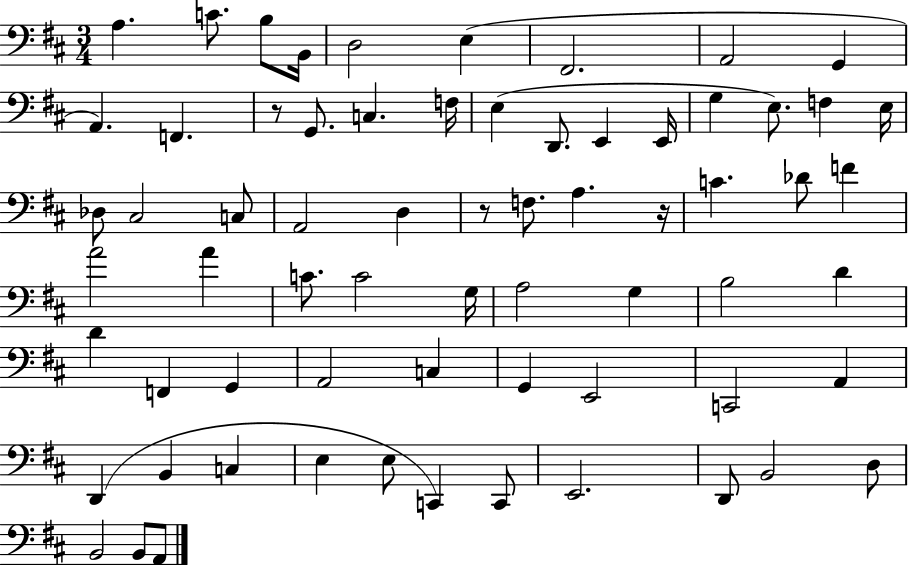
A3/q. C4/e. B3/e B2/s D3/h E3/q F#2/h. A2/h G2/q A2/q. F2/q. R/e G2/e. C3/q. F3/s E3/q D2/e. E2/q E2/s G3/q E3/e. F3/q E3/s Db3/e C#3/h C3/e A2/h D3/q R/e F3/e. A3/q. R/s C4/q. Db4/e F4/q A4/h A4/q C4/e. C4/h G3/s A3/h G3/q B3/h D4/q D4/q F2/q G2/q A2/h C3/q G2/q E2/h C2/h A2/q D2/q B2/q C3/q E3/q E3/e C2/q C2/e E2/h. D2/e B2/h D3/e B2/h B2/e A2/e